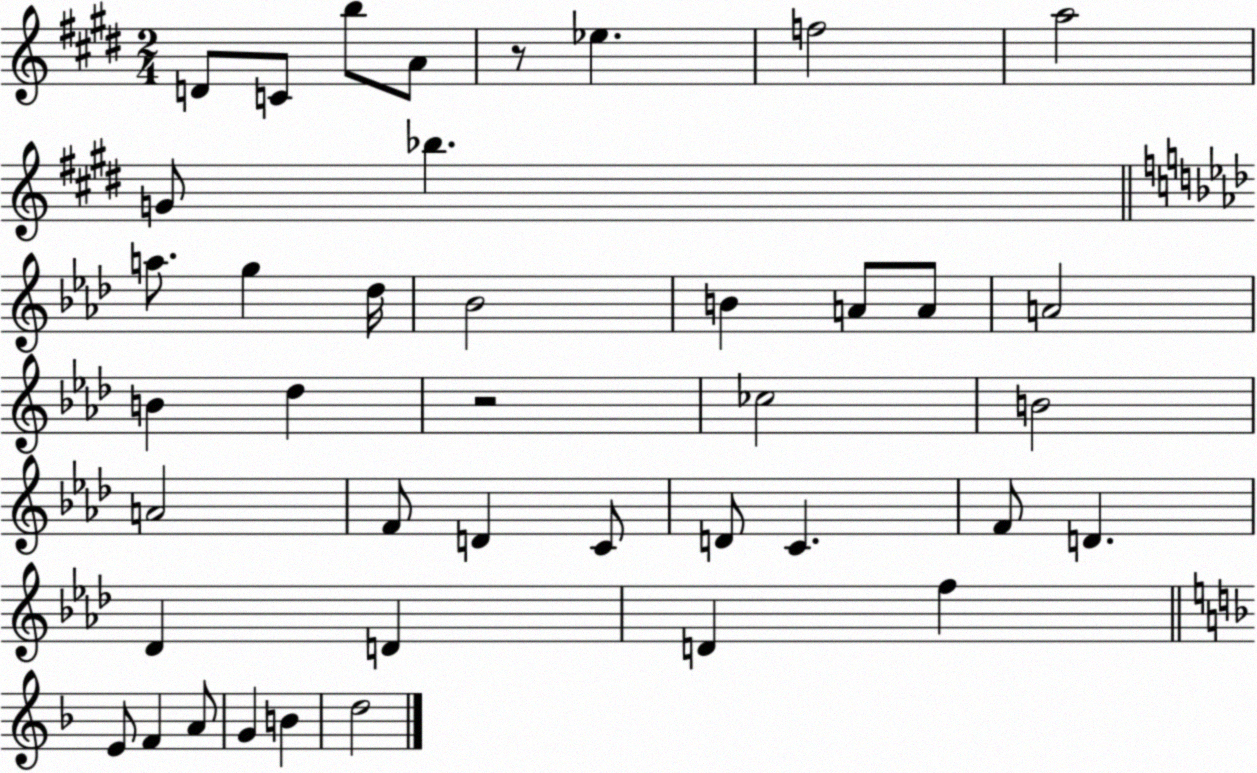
X:1
T:
M:2/4
L:1/8
K:E
=D =C b A | z _e3 | =f4 | a4 |
=G _b3 ||
K:Ab
=a3/2 g2 d/2 | B4 | =B2 =A =A | =A4 |
=B2 d2 | z4 | _c4 | =B4 |
=A4 | F =D2 C | =D C3 | F =D3 |
D2 =D2 | =D2 f2 ||
K:Dm
E F2 A | G2 =B2 | d4 |]